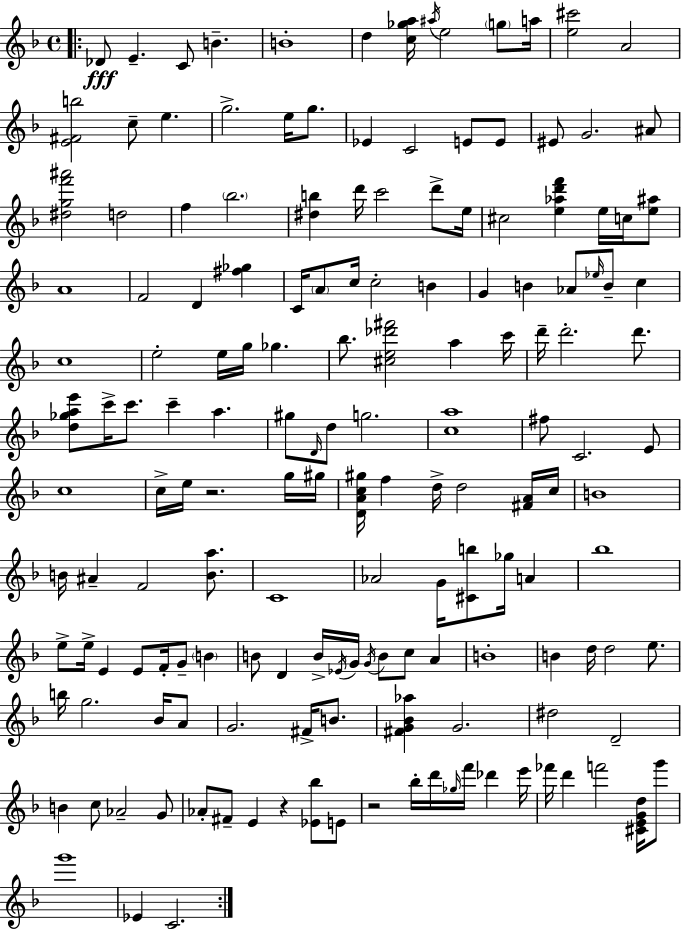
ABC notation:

X:1
T:
M:C
L:1/8
K:F
|: !fff!_D !tenuto!E3 C !tenuto!=B3 | .=B8 | d2 [c_ga]/2 {/^a/2} e4 =g =a/2 | [e^c']4 A4 |
[E^F=b]4 !tenuto!c e3 | !accent!g6 e/2 g3/2 | _E2 C4 =E =E | ^E G6 ^A |
[^dgf'^a']4 =d4 | f2 b6 | [^d=b]2 =d'/2 c'4 !accent!=d' e/2 | ^c4 [e_ad'f']2 e/2 =c/2 [e^a] |
A8 | F4 D2 [^f_g]2 | C/2 A c/2 .c4 =B2 | G2 =B2 _A {_e/2} !tenuto!=B c2 |
c8 | .e4 e/2 g/2 _g3 | b3/2 [^ce_d'^f']4 a2 =c'/2 | !tenuto!d'/2 .d'6 d'3/2 |
[d_gae'] !accent!c'/2 c'3/2 !tenuto!c'2 a3 | ^g {D/2} d =g6 | [ca]8 | ^f C6 E |
c8 | !accent!c/2 e/2 z6 g/2 ^g/2 | [DAc^g]/2 f2 !accent!d/2 d4 [^FA]/2 c/2 | =B8 |
=B/2 !tenuto!^A2 F4 [=B=a]3/2 | C8 | _A4 G/2 [^C=b] _g/2 =A2 | b8 |
!accent!e !accent!e/2 E2 E .F/2 !tenuto!G =B2 | =B D2 !accent!=B/2 {/_E/2} G/2 {/G/2} =B c A2 | .=B8 | =B2 d/2 d4 e3/2 |
=b/2 g6 _B/2 A | G6 !accent!^F/2 =B3/2 | [^FGB_a]2 G6 | ^d4 !tenuto!=D4 |
=B2 c !tenuto!_A4 G | ._A !tenuto!^F E2 z2 [_Eb] =E | z4 .b/2 d'/2 {_g/2} f'/2 _d'2 e'/2 | _f'/2 d'2 =f'4 [^CEGd]/2 g' |
g'8 | _E2 C6 :|